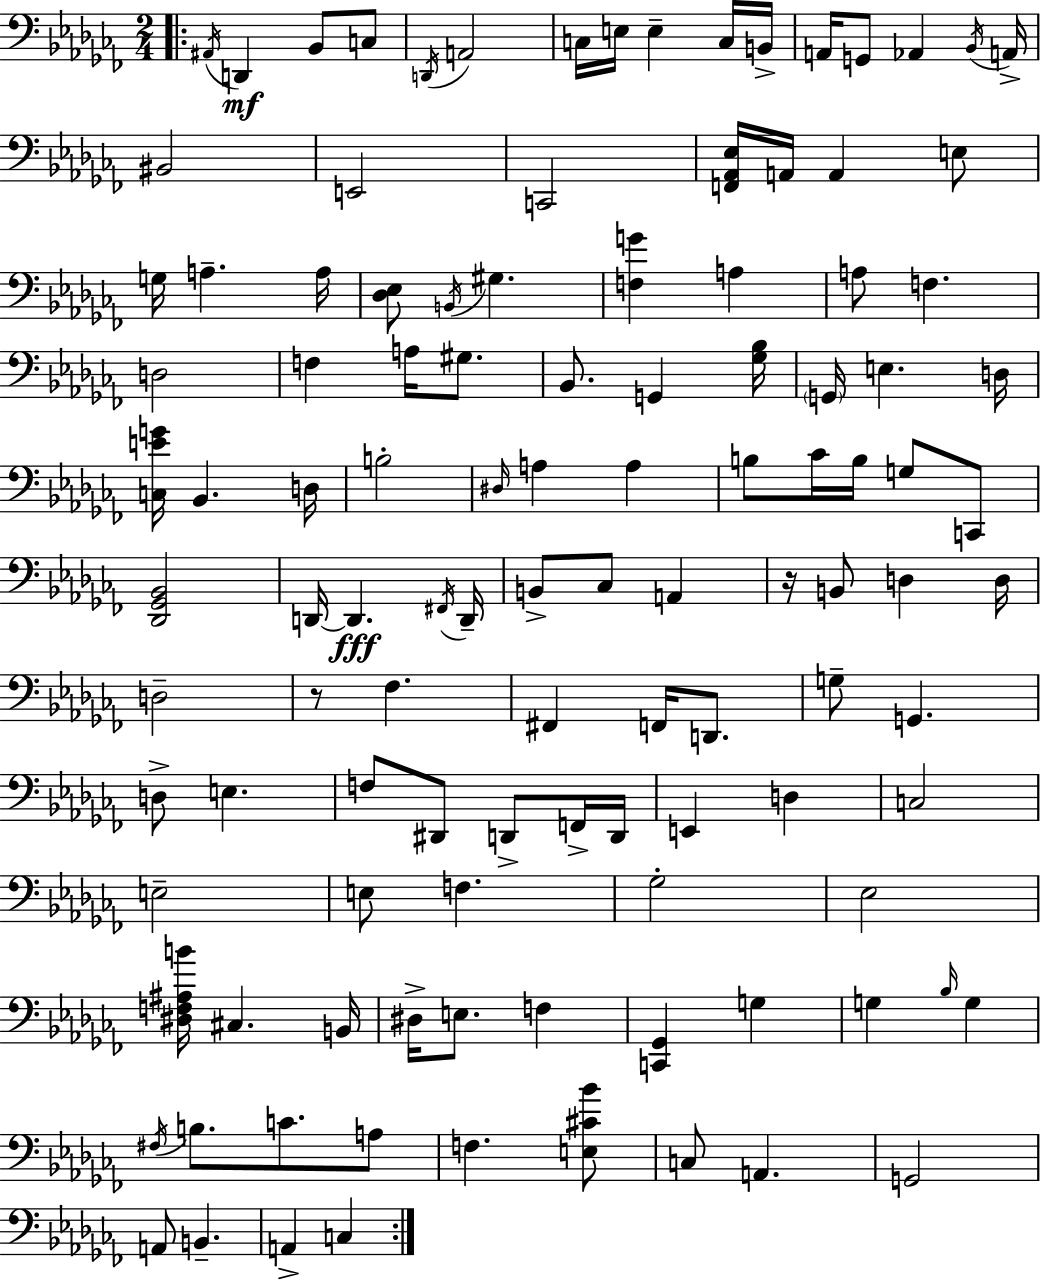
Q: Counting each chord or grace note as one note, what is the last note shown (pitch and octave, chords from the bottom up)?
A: C3